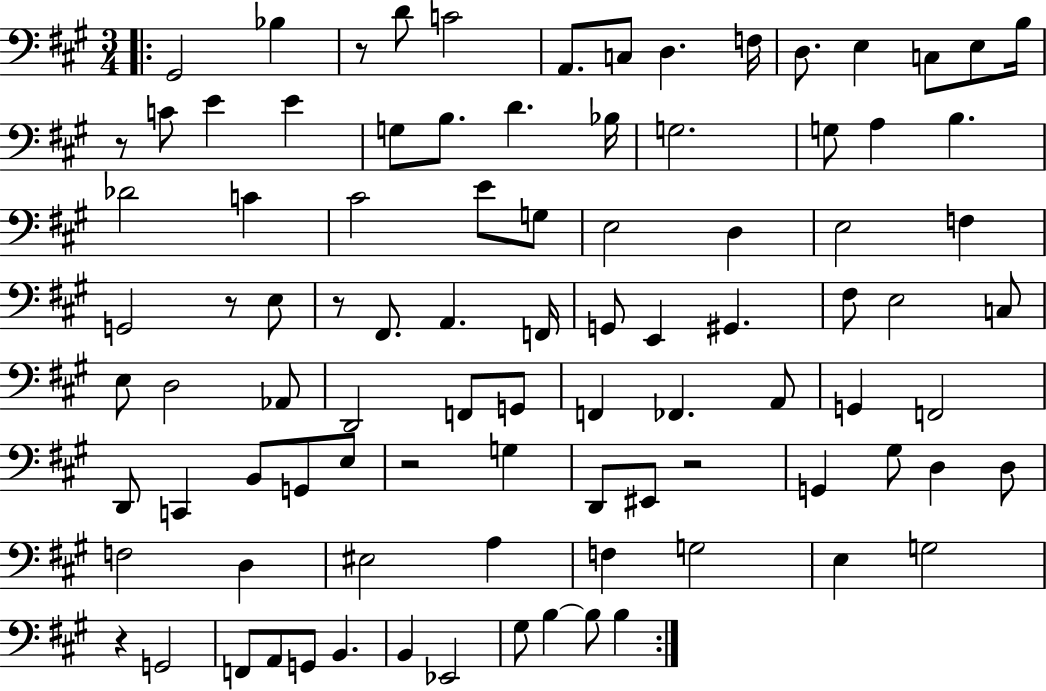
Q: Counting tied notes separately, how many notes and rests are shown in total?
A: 93